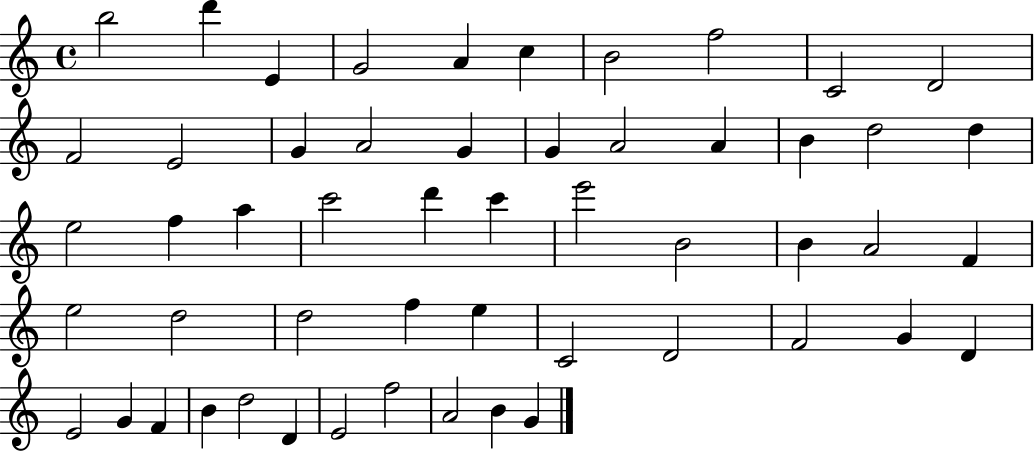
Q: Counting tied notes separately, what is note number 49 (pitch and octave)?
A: E4